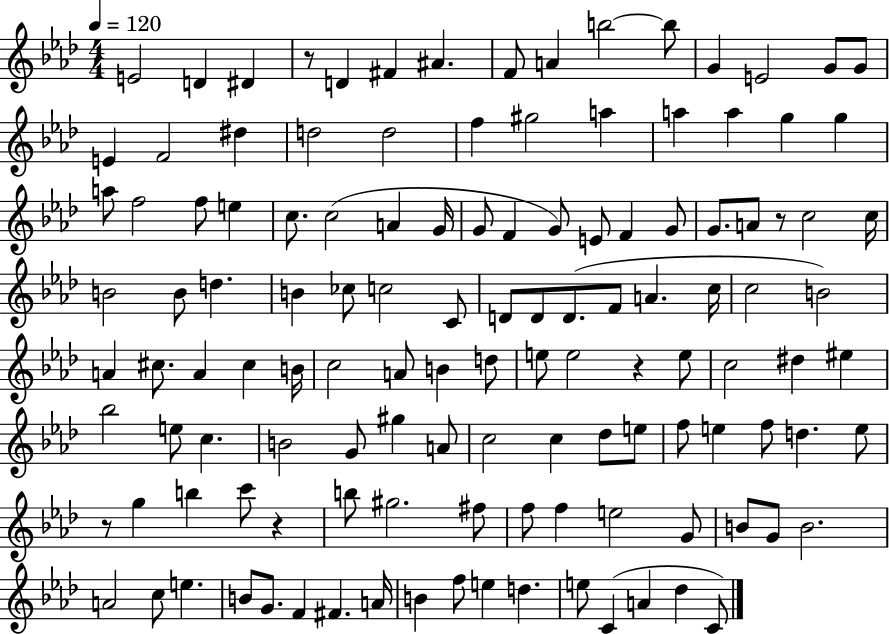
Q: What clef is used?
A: treble